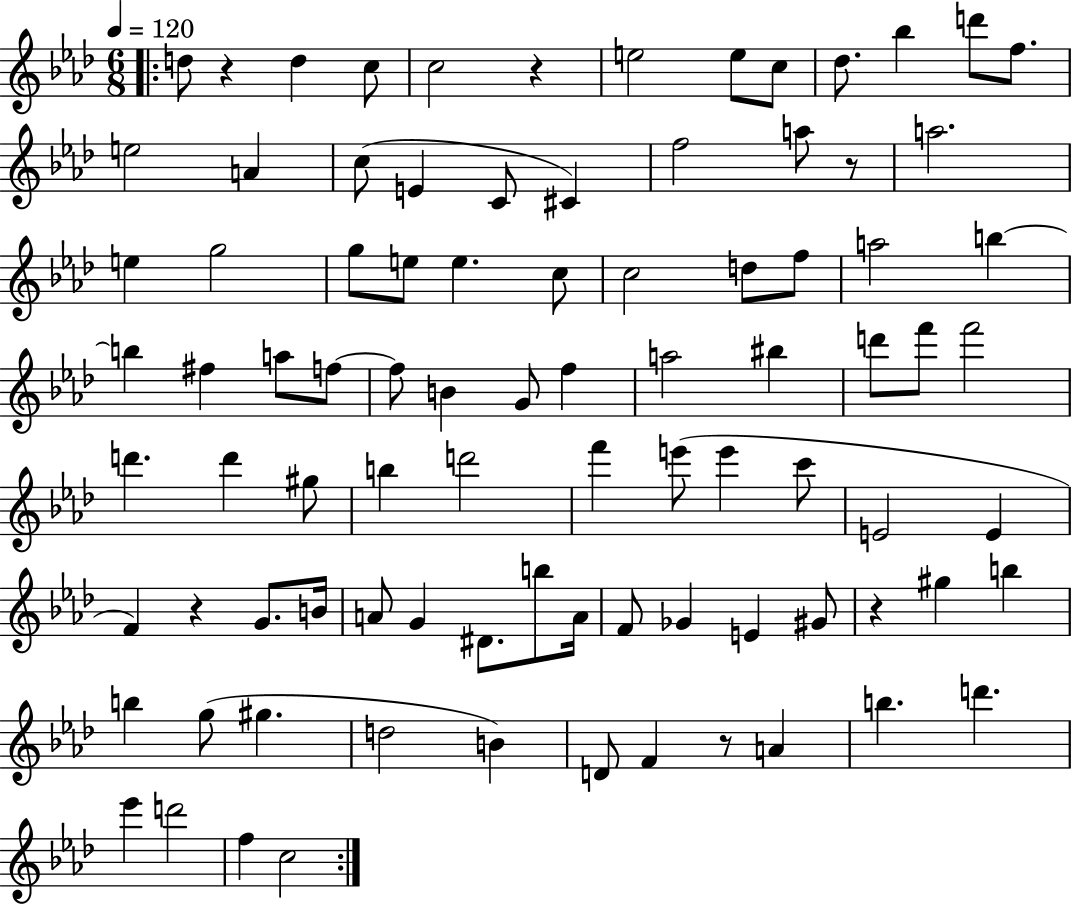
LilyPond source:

{
  \clef treble
  \numericTimeSignature
  \time 6/8
  \key aes \major
  \tempo 4 = 120
  \repeat volta 2 { \bar ".|:" d''8 r4 d''4 c''8 | c''2 r4 | e''2 e''8 c''8 | des''8. bes''4 d'''8 f''8. | \break e''2 a'4 | c''8( e'4 c'8 cis'4) | f''2 a''8 r8 | a''2. | \break e''4 g''2 | g''8 e''8 e''4. c''8 | c''2 d''8 f''8 | a''2 b''4~ | \break b''4 fis''4 a''8 f''8~ | f''8 b'4 g'8 f''4 | a''2 bis''4 | d'''8 f'''8 f'''2 | \break d'''4. d'''4 gis''8 | b''4 d'''2 | f'''4 e'''8( e'''4 c'''8 | e'2 e'4 | \break f'4) r4 g'8. b'16 | a'8 g'4 dis'8. b''8 a'16 | f'8 ges'4 e'4 gis'8 | r4 gis''4 b''4 | \break b''4 g''8( gis''4. | d''2 b'4) | d'8 f'4 r8 a'4 | b''4. d'''4. | \break ees'''4 d'''2 | f''4 c''2 | }
}